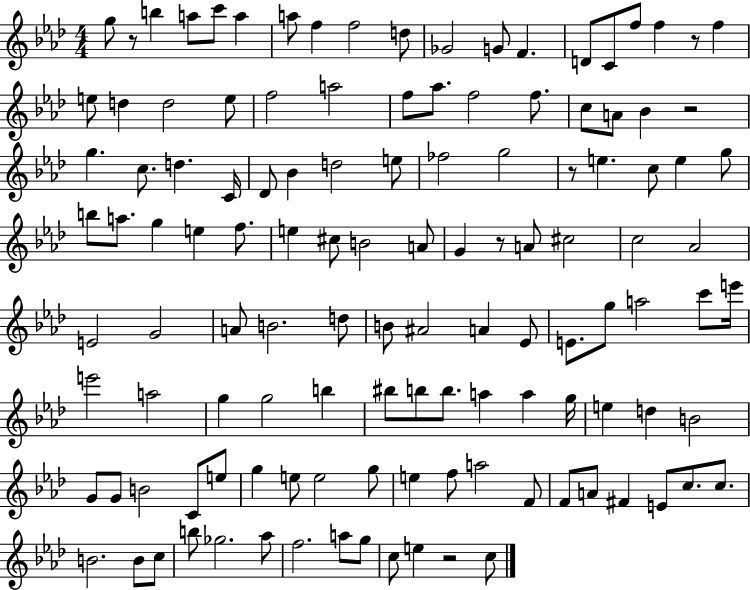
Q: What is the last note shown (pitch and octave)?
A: C5